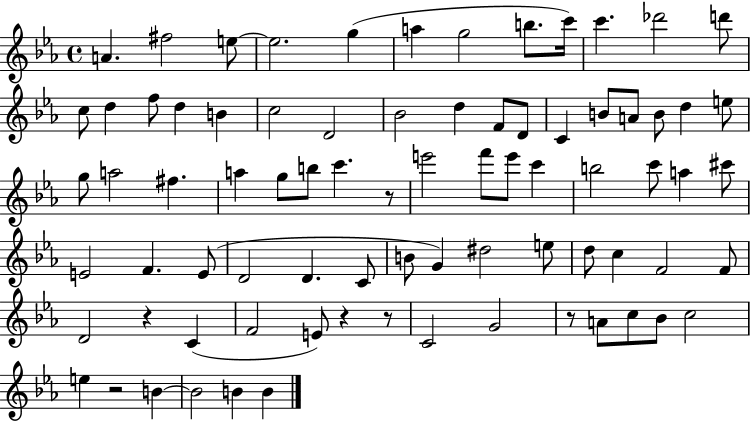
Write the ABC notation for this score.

X:1
T:
M:C
L:1/8
K:Eb
=A3 ^f4 =e- | =e6 (g2 | =a2 g4 =b3/2 c'/2) | c'3 _d'4 =d' |
c d2 f d2 =B2 | c4 D4 | B4 d2 F D | C2 =B =A =B d2 =e |
g =a4 ^f3 | =a2 g =b c'3 z | =e'4 f' =e' c'2 | =b4 c' =a2 ^c' |
=E4 F3 (=E | D4 D3 C | =B G2) ^d4 =e | d c2 F4 F |
D4 z2 (C2 | F4 =E) z2 z | C4 G4 | z =A c B c4 |
=e2 z4 =B2- | =B4 =B2 =B2 |]